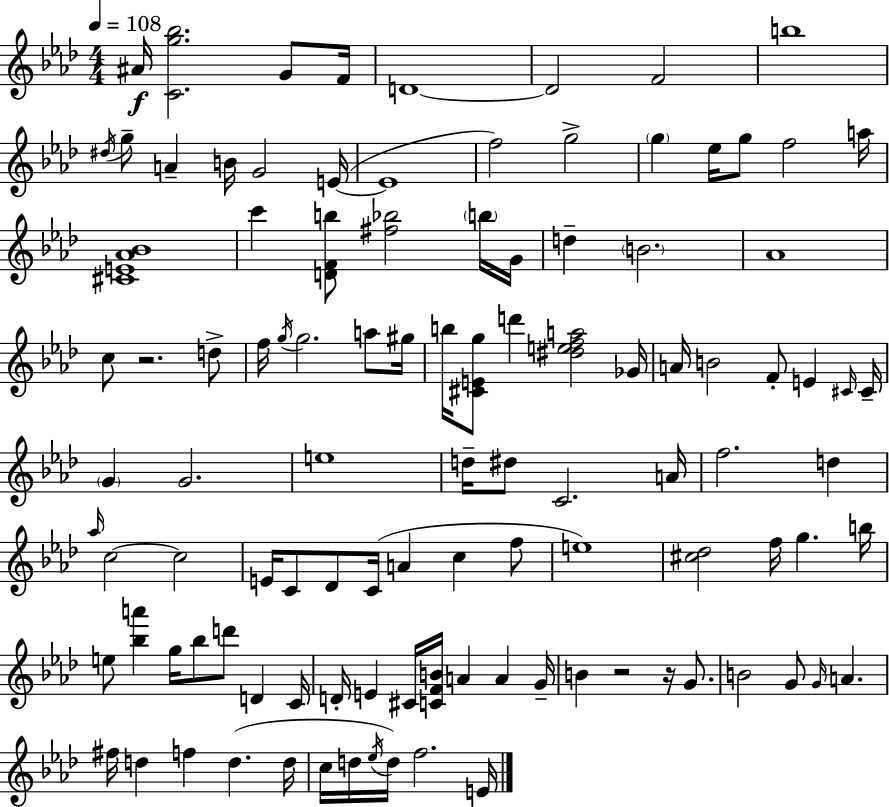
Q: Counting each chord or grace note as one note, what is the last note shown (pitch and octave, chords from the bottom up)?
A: E4